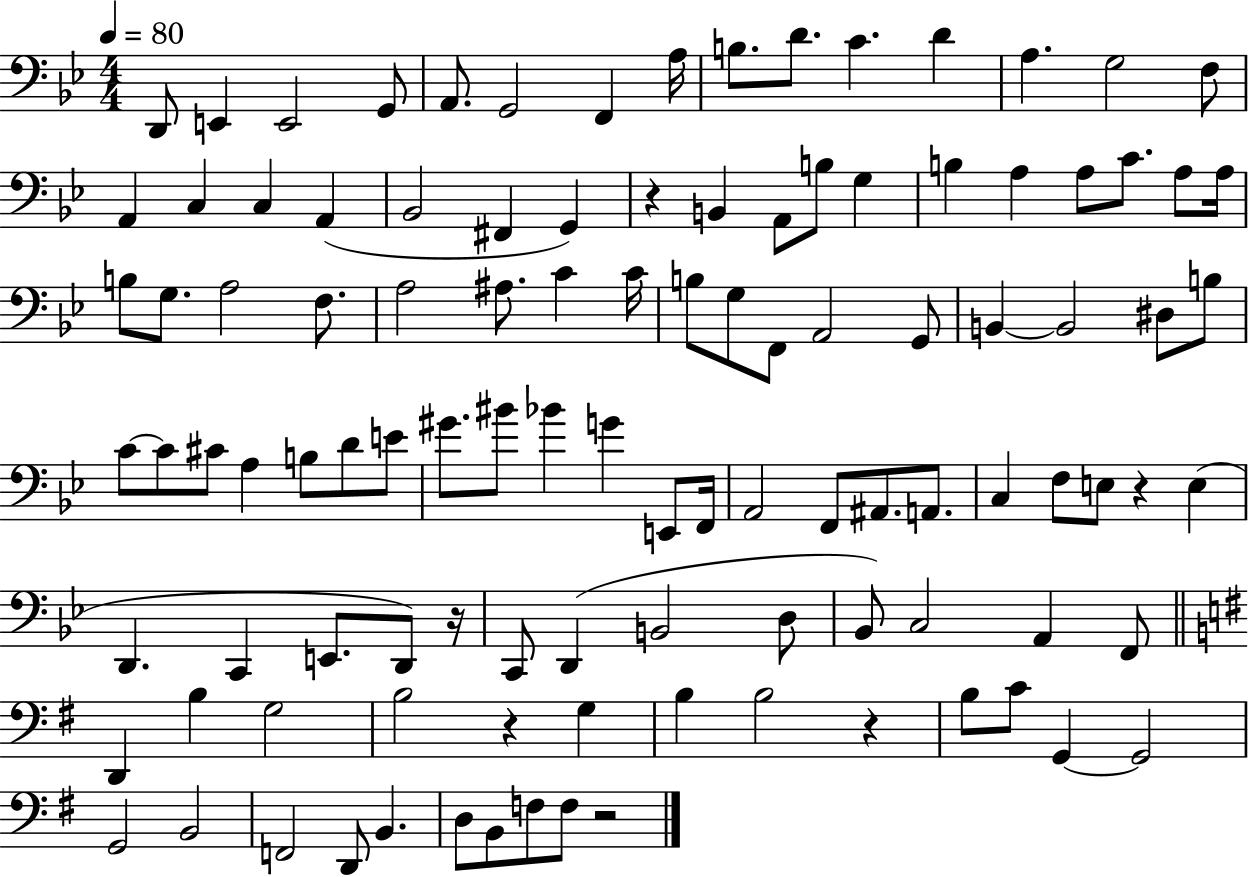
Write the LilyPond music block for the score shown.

{
  \clef bass
  \numericTimeSignature
  \time 4/4
  \key bes \major
  \tempo 4 = 80
  d,8 e,4 e,2 g,8 | a,8. g,2 f,4 a16 | b8. d'8. c'4. d'4 | a4. g2 f8 | \break a,4 c4 c4 a,4( | bes,2 fis,4 g,4) | r4 b,4 a,8 b8 g4 | b4 a4 a8 c'8. a8 a16 | \break b8 g8. a2 f8. | a2 ais8. c'4 c'16 | b8 g8 f,8 a,2 g,8 | b,4~ b,2 dis8 b8 | \break c'8~ c'8 cis'8 a4 b8 d'8 e'8 | gis'8. bis'8 bes'4 g'4 e,8 f,16 | a,2 f,8 ais,8. a,8. | c4 f8 e8 r4 e4( | \break d,4. c,4 e,8. d,8) r16 | c,8 d,4( b,2 d8 | bes,8) c2 a,4 f,8 | \bar "||" \break \key g \major d,4 b4 g2 | b2 r4 g4 | b4 b2 r4 | b8 c'8 g,4~ g,2 | \break g,2 b,2 | f,2 d,8 b,4. | d8 b,8 f8 f8 r2 | \bar "|."
}